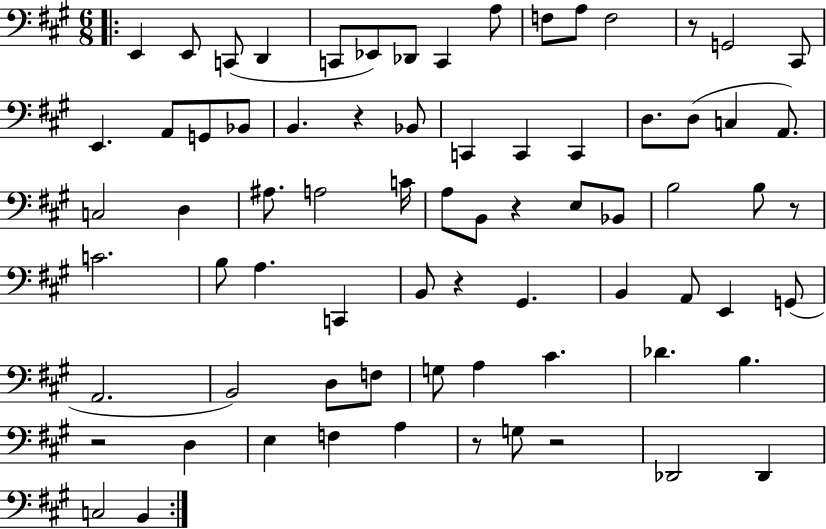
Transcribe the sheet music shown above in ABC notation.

X:1
T:
M:6/8
L:1/8
K:A clef=bass
|: E,,2 E,, (=C,, D,,2 | =C,, _E,,) _D,, =C,,2 A, | =F, A, =F,4 | z =G,,4 C,, |
E,,3 A,, =G,, _B,, | B,,3 z2 _B,, | =C,,2 =C,,2 =C,,2 | D,3/2 (D, =C,2 A,,3/2) |
=C,4 D,2 | ^A,3/2 =A,4 =C/2 | A, B,, z2 E, _B,, | B,4 B, z |
=C6 | B, A,3 =C,,2 | B,, z2 G,,3 | B,,2 A,, E,,2 (=G,, |
A,,6 | B,,4) D, =F, | =G, A,2 C3 | _D3 B,3 |
z4 D,2 | E,2 =F,2 A,2 | z =G, z4 | _D,,4 _D,,2 |
=C,4 B,,2 :|